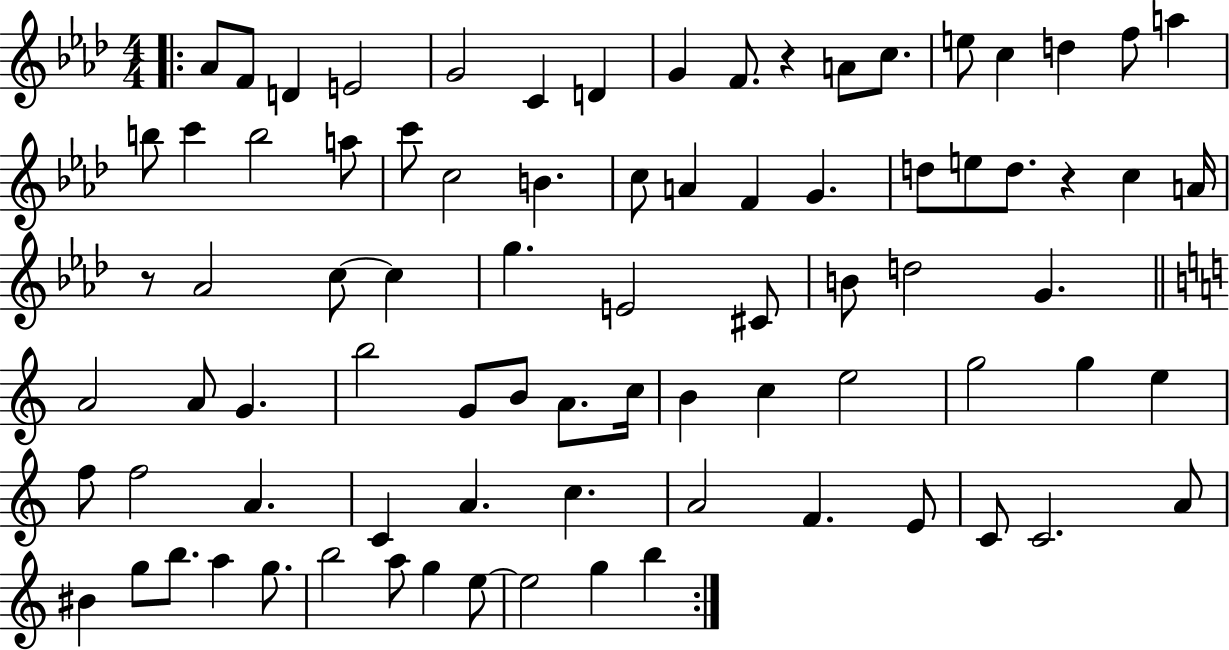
X:1
T:
M:4/4
L:1/8
K:Ab
|: A F =D2 =E4 | G4 C2 =D2 | G2 F3/2 z2 =A c3/2 | =e c2 =d2 f =a2 |
=b c'2 =b4 =a | c' c4 =B3 | c =A2 F2 G3 | =d =e =d3/2 z2 c2 =A/2 |
z A4 c- c2 | g3 =E4 ^C | =B =d4 G3 ||
K:C
A4 A G3 | b4 G B A3/2 c/2 | B2 c2 e4 | g4 g2 e2 |
f f4 A3 | C2 A3 c3 | A4 F3 E | C C6 A |
^B2 g =b3/2 a2 g3/2 | b4 a g2 e- | e4 g2 b2 :|